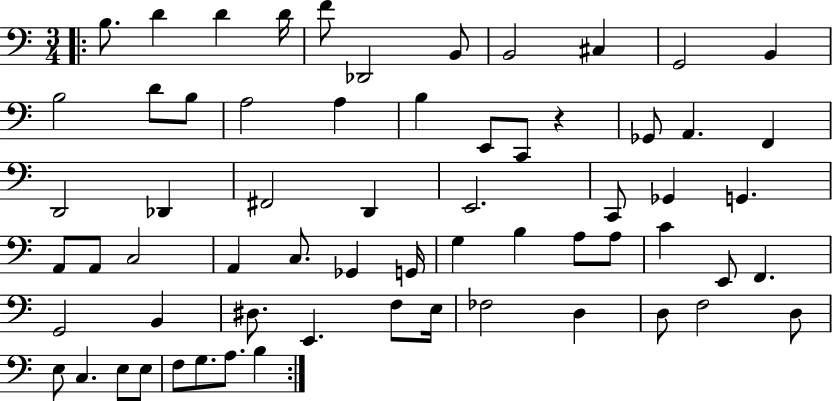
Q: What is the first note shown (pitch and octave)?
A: B3